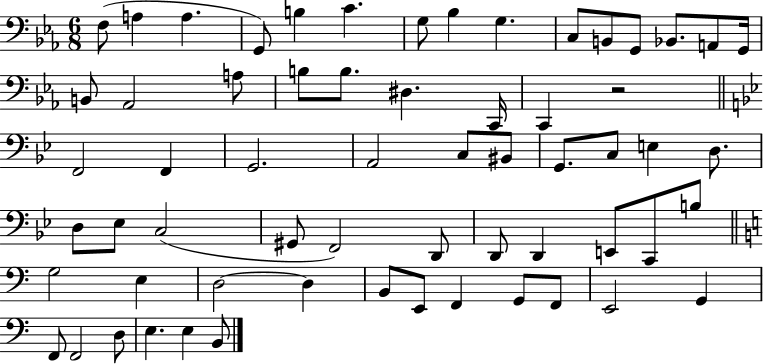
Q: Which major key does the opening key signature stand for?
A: Eb major